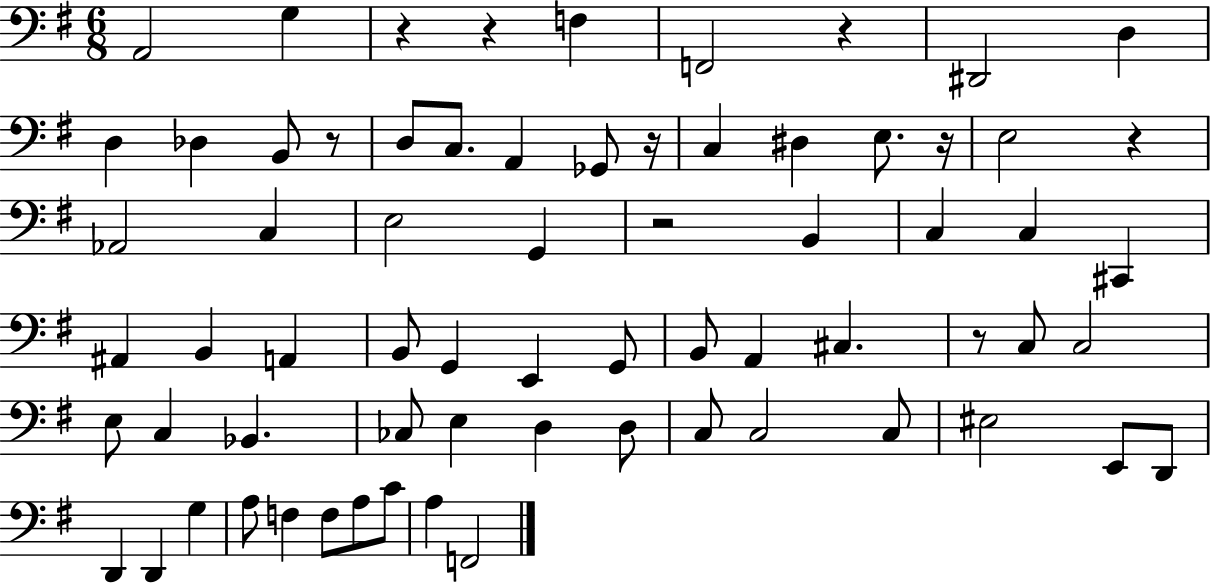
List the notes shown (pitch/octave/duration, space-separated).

A2/h G3/q R/q R/q F3/q F2/h R/q D#2/h D3/q D3/q Db3/q B2/e R/e D3/e C3/e. A2/q Gb2/e R/s C3/q D#3/q E3/e. R/s E3/h R/q Ab2/h C3/q E3/h G2/q R/h B2/q C3/q C3/q C#2/q A#2/q B2/q A2/q B2/e G2/q E2/q G2/e B2/e A2/q C#3/q. R/e C3/e C3/h E3/e C3/q Bb2/q. Cb3/e E3/q D3/q D3/e C3/e C3/h C3/e E#3/h E2/e D2/e D2/q D2/q G3/q A3/e F3/q F3/e A3/e C4/e A3/q F2/h